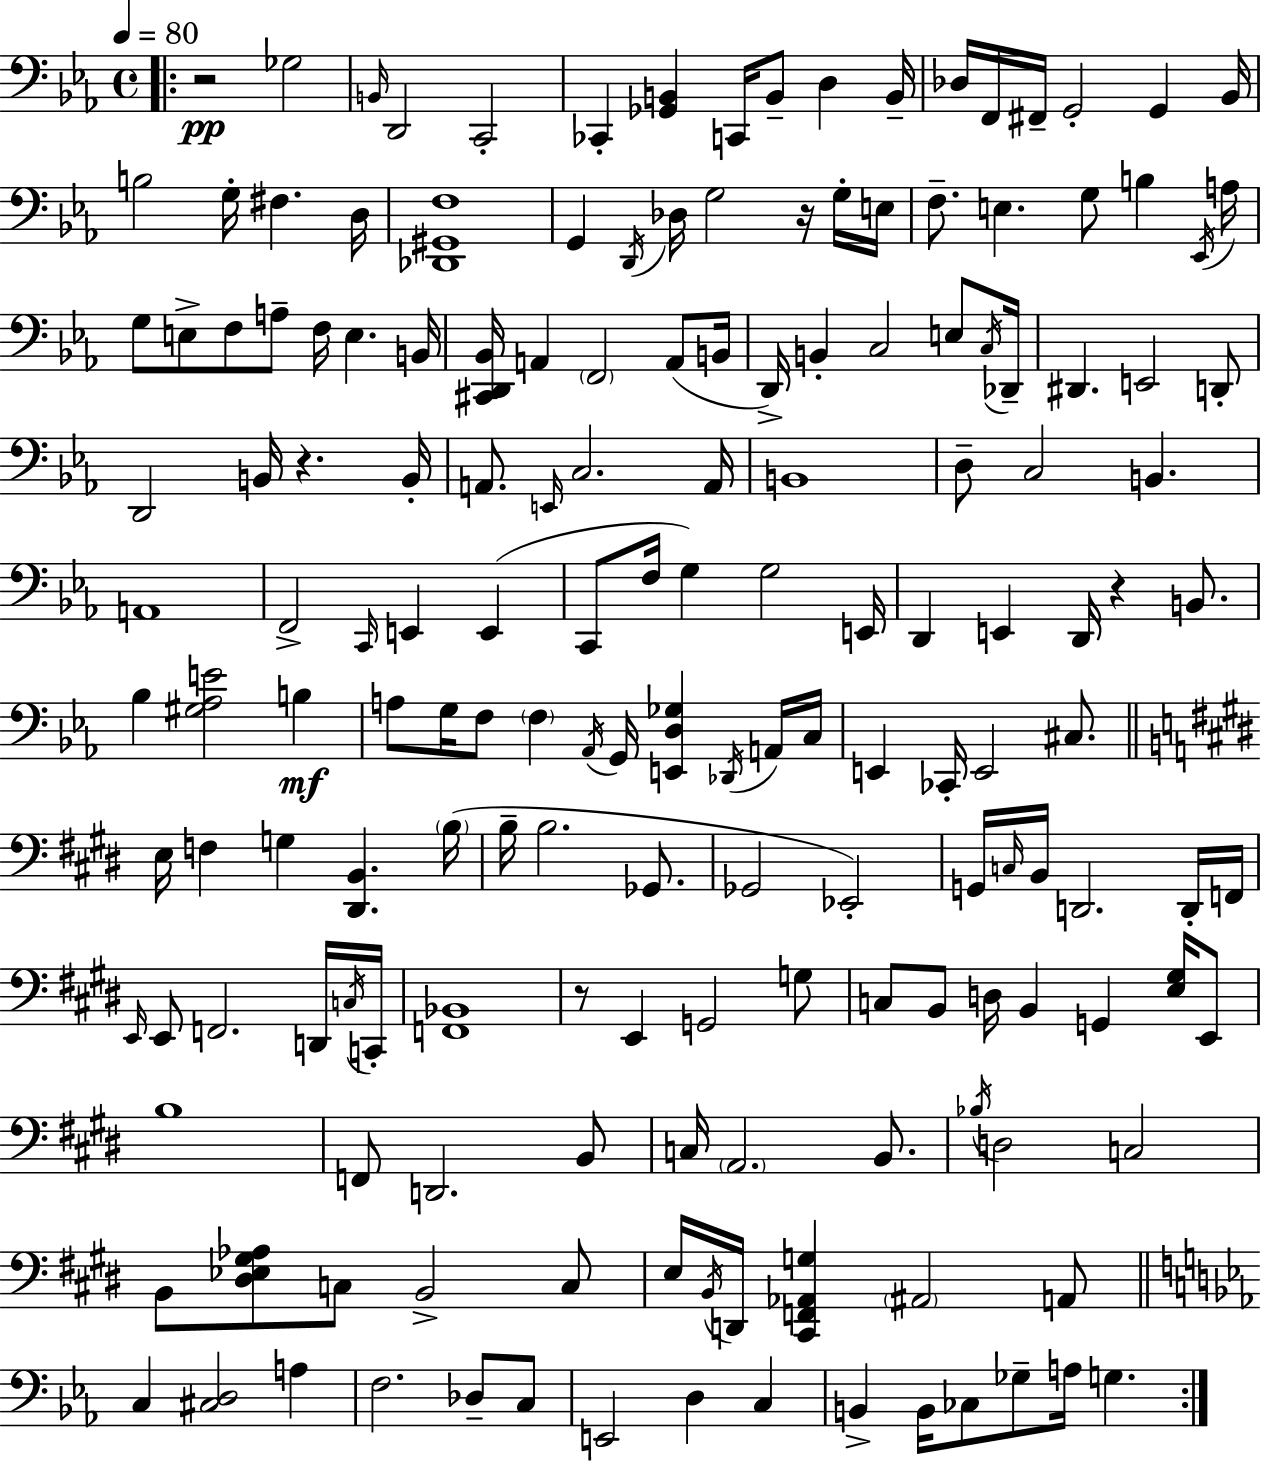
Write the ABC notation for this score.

X:1
T:
M:C
L:1/8
Q:1/4=80
K:Cm clef=bass
|: !pp!z4 _G,4 | {=B,,/2} D,,4 .C,,4 | ._C,,2 [_G,,=B,,]2 =C,,/2 !tenuto!=B,, D,2 !tenuto!=B,,/2 | _D,/2 F,,/2 !tenuto!^F,,/2 .G,,4 G,,2 B,,/2 |
=B,4 .G,/2 ^F,3 D,/2 | [_D,,^G,,F,]8 | G,,2 {/D,,/2} _D,/2 G,4 z/2 .G,/2 =E,/2 | !tenuto!F,3/2 =E,3 G, =B,2 {/_E,,/2} =A,/2 |
G, !accent!=E, F, !tenuto!=A, F,/2 =E,3 =B,,/2 | [^C,,D,,B,,]/2 =A,,2 F,,4 (=A,, =B,,/2 | !accent!D,,/2) .=B,,2 C,4 =E, {/C,/2} !tenuto!_D,,/2 | ^D,,3 =E,,4 .=D,, |
D,,4 =B,,/2 z3 .=B,,/2 | =A,,3/2 {=E,,/2} C,6 =A,,/2 | =B,,8 | !tenuto!D, C,4 =B,,3 |
=A,,8 | !accent!F,,4 {C,,/2} =E,,2 (=E,,2 | C,, F,/2 G,2) G,4 =E,,/2 | D,,2 =E,,2 D,,/2 z2 =B,,3/2 |
B,2 [^G,A,=E]4 !mf!=B,2 | =A, G,/2 F, F,2 {/_A,,/2} G,,/2 [=E,,D,_G,]2 {/_D,,/2} =A,,/2 C,/2 | =E,,2 ._C,,/2 =E,,4 ^C,3/2 ||
K:E clef=bass
E,/2 =F,2 =G,2 [D,,B,,]3 (B,/2 | !tenuto!B,/2 B,6 _G,,3/2 | _G,,4 ._E,,4) | =G,,/2 {=C,/2} B,,/2 =D,,6 .=D,,/2 =F,,/2 |
{E,,/2} E,, =F,,6 =D,,/2 {/=C,/2} .=C,,/2 | [=F,,_B,,]8 | z E,,2 =G,,4 =G, | =C, B,, =D,/2 B,,2 =G,,2 [E,^G,]/2 E,, |
B,8 | =F,, =D,,6 B,, | =C,/2 A,,6 B,,3/2 | {/_B,/2} =D,4 =C,4 |
B,, [D,_E,G,_A,] =C, !accent!B,,4 =C, | E,/2 {/B,,/2} =D,,/2 [C,,=F,,_A,,=G,]2 ^A,,4 =A,, ||
K:Eb clef=bass
C,2 [^C,D,]4 =A,2 | F,6 !tenuto!_D, C, | =E,,4 D,2 C,2 | !accent!=B,,2 =B,,/2 _C, !tenuto!_G, =A,/2 =G,3 :|